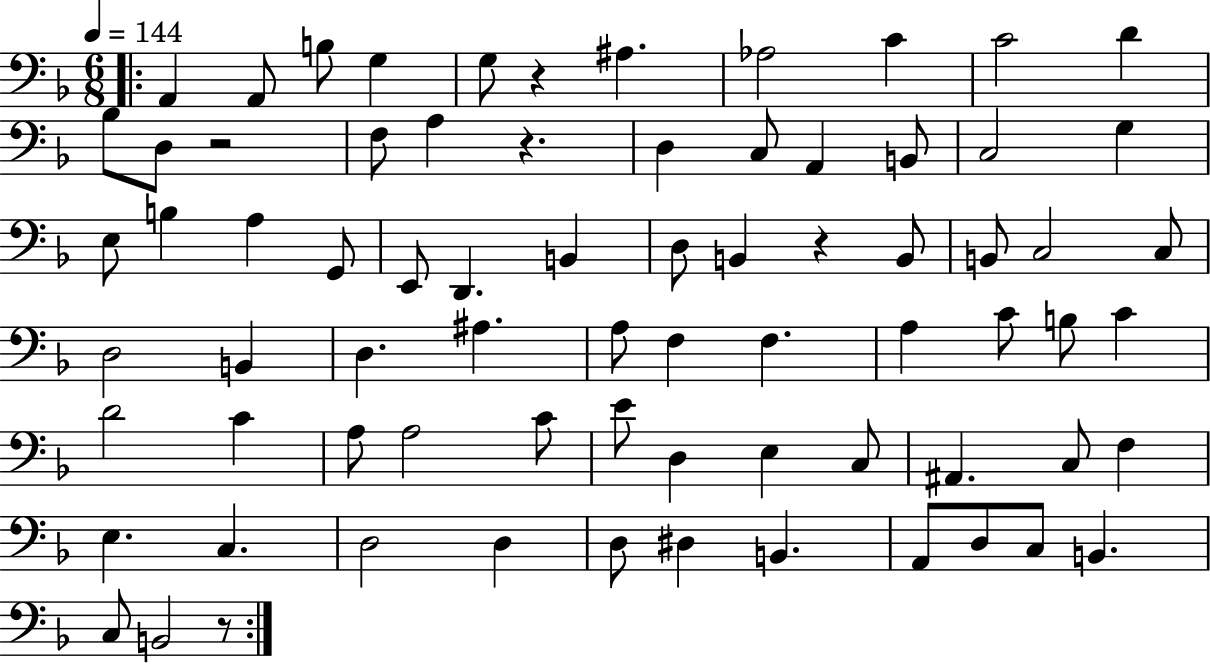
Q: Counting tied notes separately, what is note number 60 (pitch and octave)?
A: D3